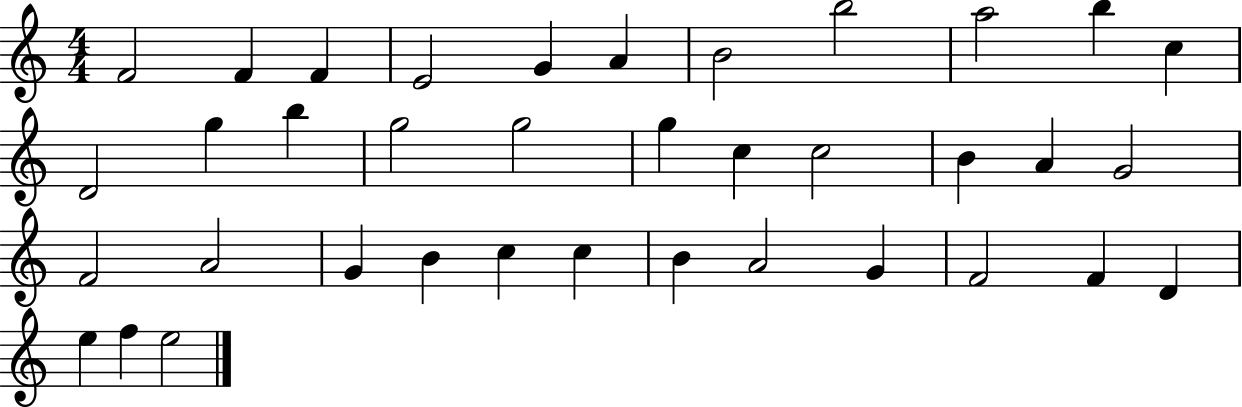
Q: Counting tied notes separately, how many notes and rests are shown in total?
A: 37